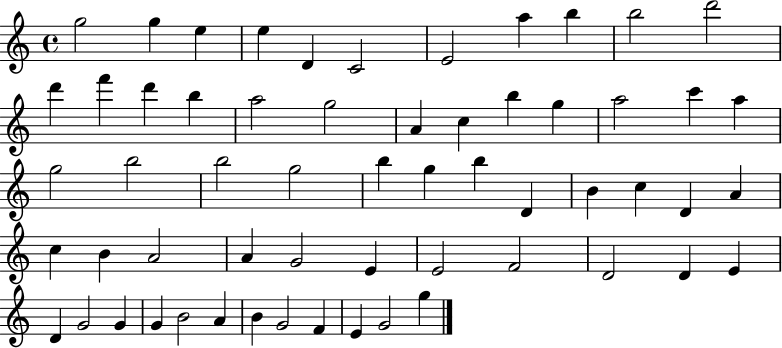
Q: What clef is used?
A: treble